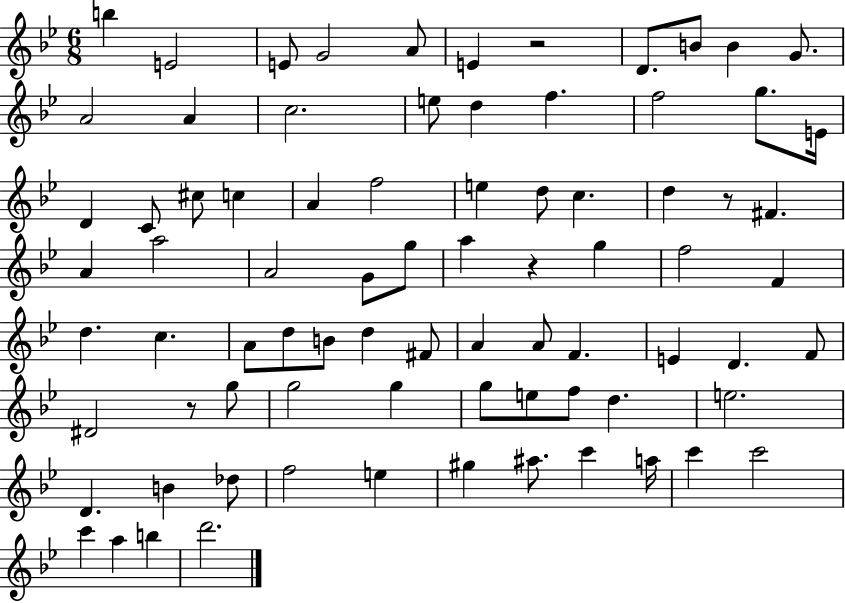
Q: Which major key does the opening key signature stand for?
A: Bb major